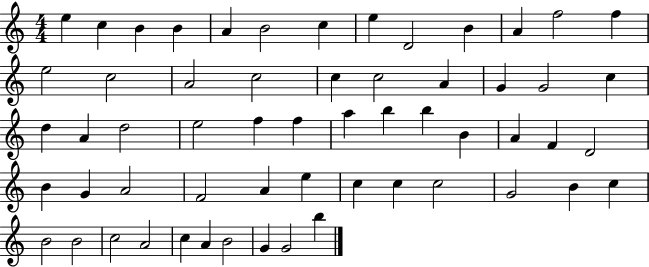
{
  \clef treble
  \numericTimeSignature
  \time 4/4
  \key c \major
  e''4 c''4 b'4 b'4 | a'4 b'2 c''4 | e''4 d'2 b'4 | a'4 f''2 f''4 | \break e''2 c''2 | a'2 c''2 | c''4 c''2 a'4 | g'4 g'2 c''4 | \break d''4 a'4 d''2 | e''2 f''4 f''4 | a''4 b''4 b''4 b'4 | a'4 f'4 d'2 | \break b'4 g'4 a'2 | f'2 a'4 e''4 | c''4 c''4 c''2 | g'2 b'4 c''4 | \break b'2 b'2 | c''2 a'2 | c''4 a'4 b'2 | g'4 g'2 b''4 | \break \bar "|."
}